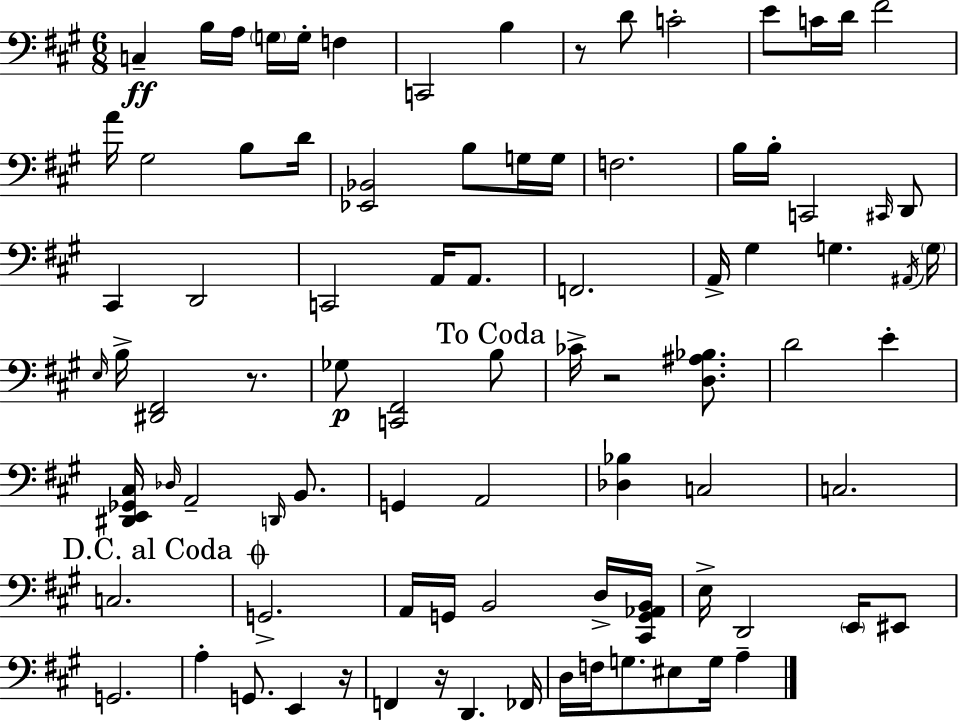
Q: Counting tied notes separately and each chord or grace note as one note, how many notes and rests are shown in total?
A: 88